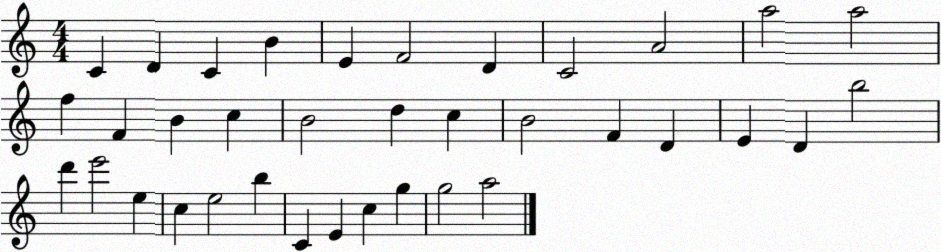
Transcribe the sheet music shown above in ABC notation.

X:1
T:
M:4/4
L:1/8
K:C
C2 D2 C2 B2 | E2 F4 D2 | C4 A4 | a4 a4 |
f2 F2 B2 c2 | B4 d2 c2 | B4 F2 D2 | E2 D2 b4 |
d'2 e'4 e2 | c2 e4 b2 | C2 E2 c2 g2 | g4 a4 |]